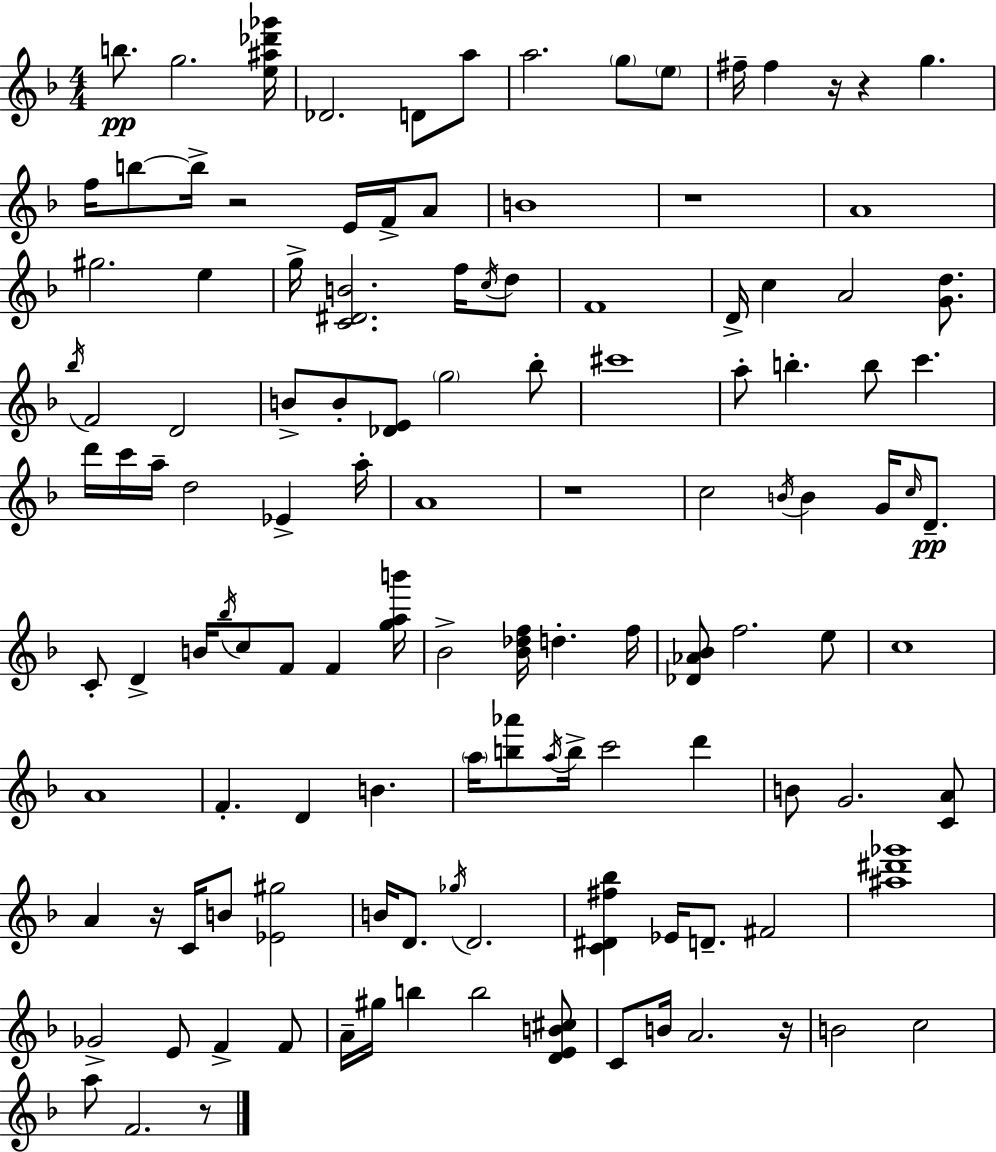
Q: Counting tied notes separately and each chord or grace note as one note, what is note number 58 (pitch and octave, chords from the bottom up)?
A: D4